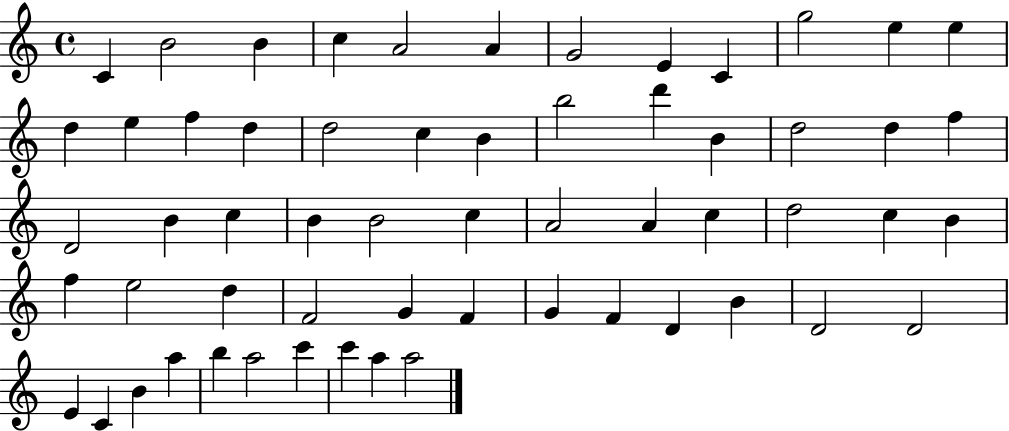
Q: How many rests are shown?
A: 0